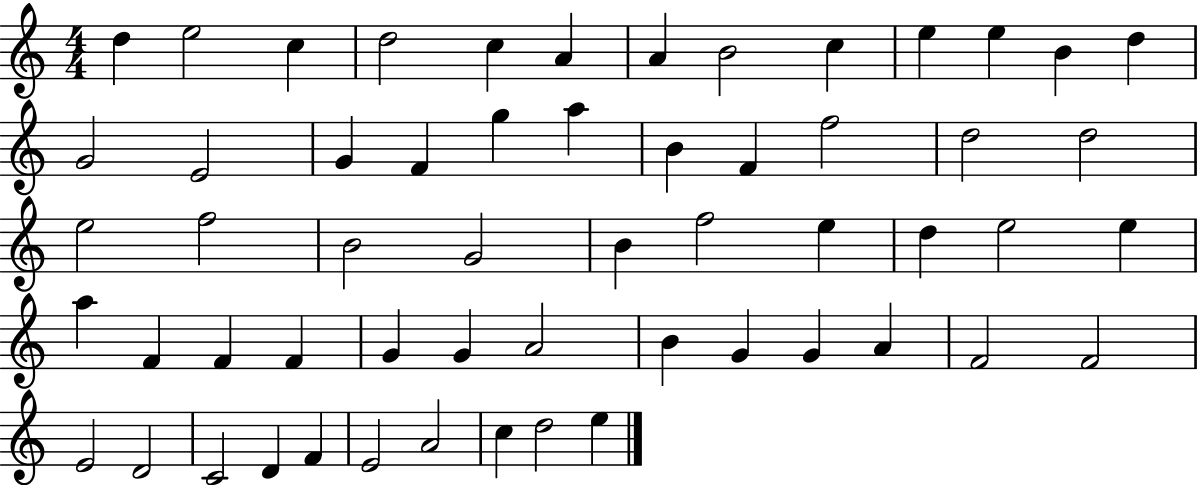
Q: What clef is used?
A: treble